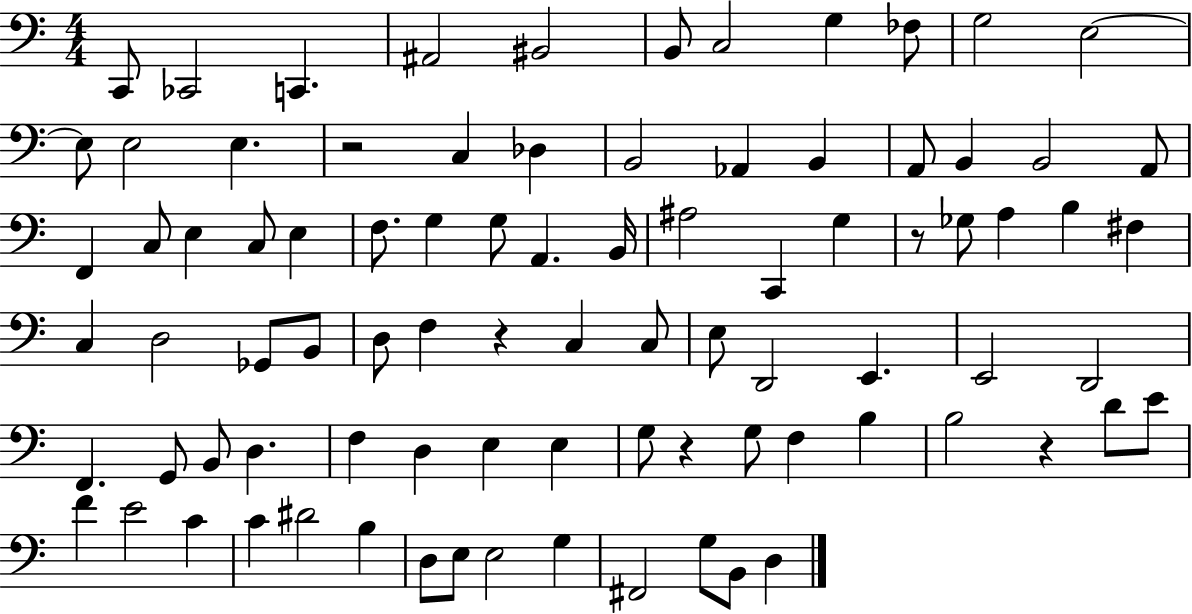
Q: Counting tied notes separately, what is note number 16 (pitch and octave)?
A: Db3